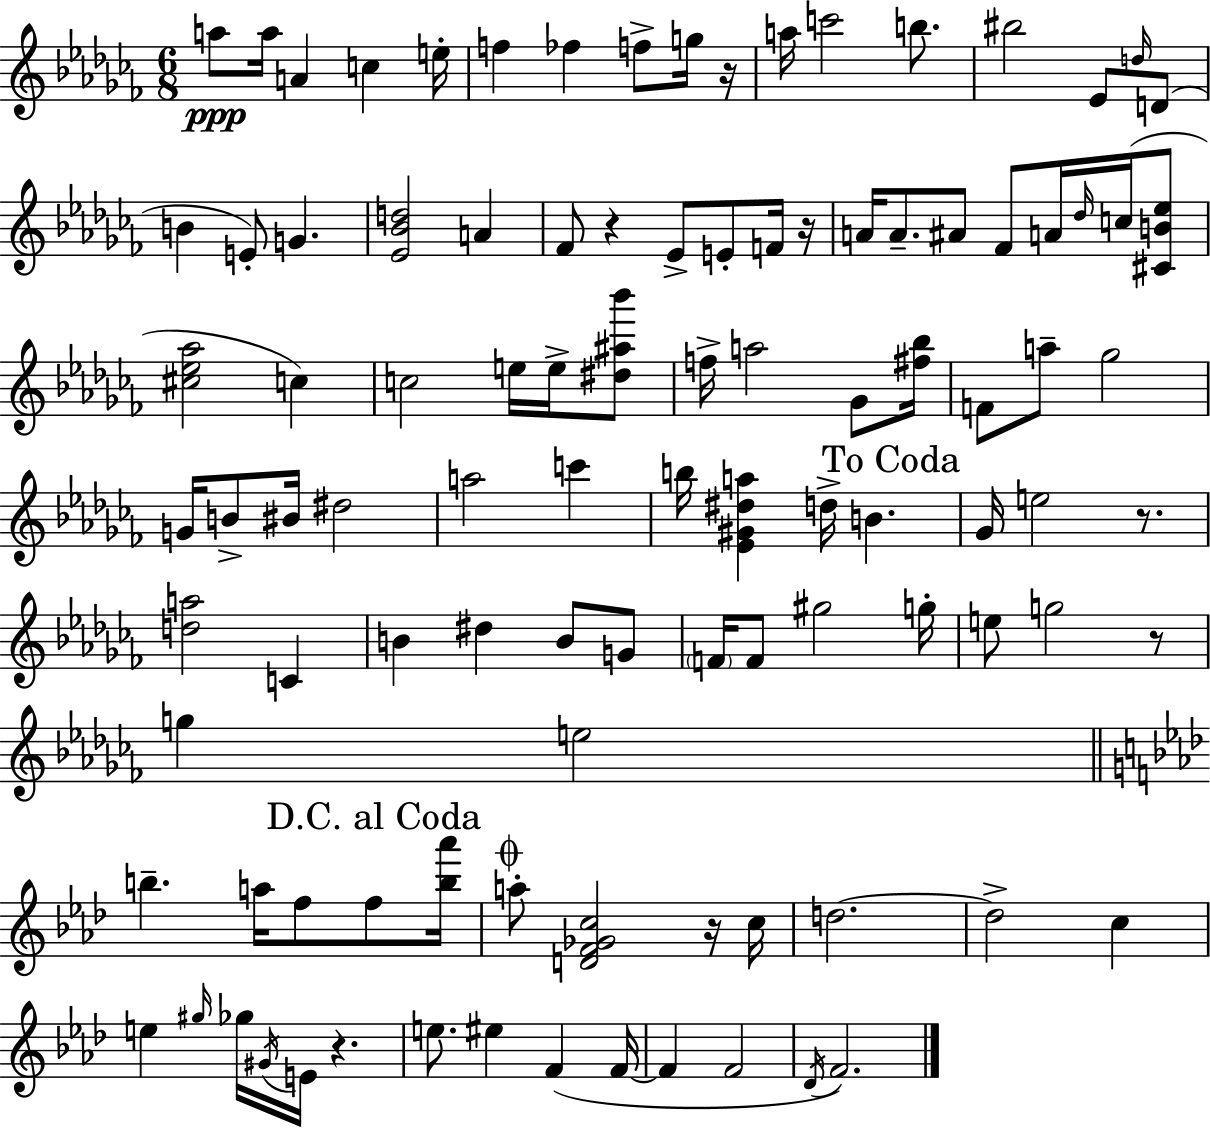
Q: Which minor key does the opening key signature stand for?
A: Ab minor